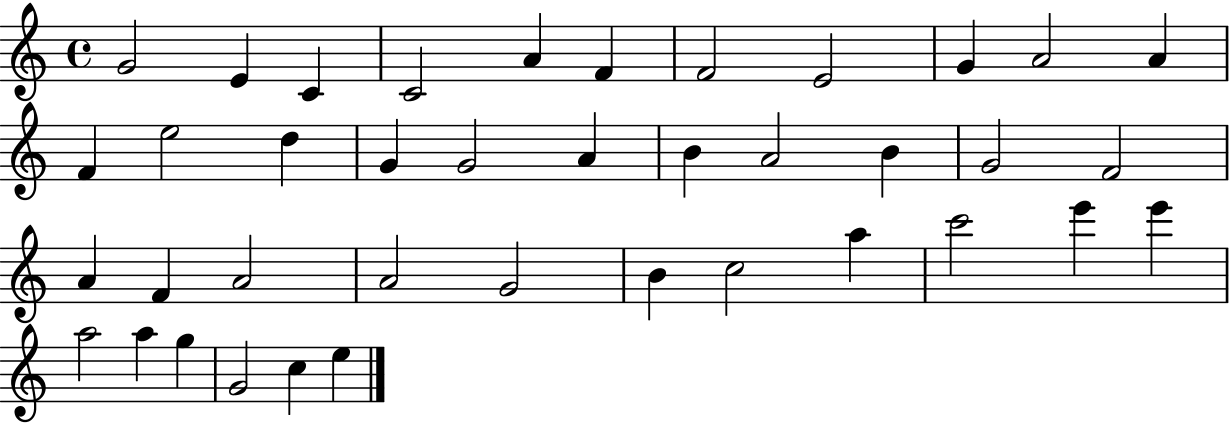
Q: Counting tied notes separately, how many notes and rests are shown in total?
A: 39